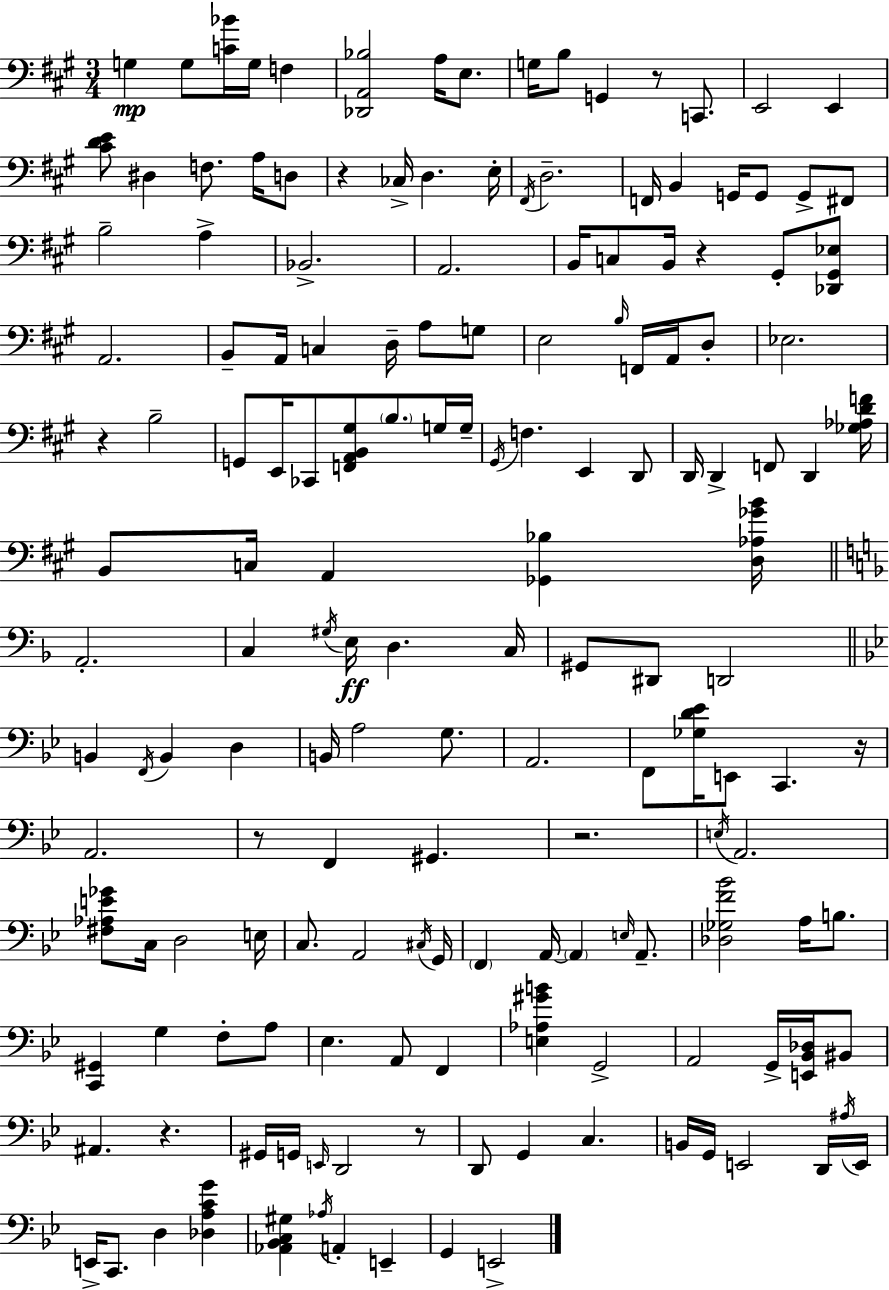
{
  \clef bass
  \numericTimeSignature
  \time 3/4
  \key a \major
  g4\mp g8 <c' bes'>16 g16 f4 | <des, a, bes>2 a16 e8. | g16 b8 g,4 r8 c,8. | e,2 e,4 | \break <cis' d' e'>8 dis4 f8. a16 d8 | r4 ces16-> d4. e16-. | \acciaccatura { fis,16 } d2.-- | f,16 b,4 g,16 g,8 g,8-> fis,8 | \break b2-- a4-> | bes,2.-> | a,2. | b,16 c8 b,16 r4 gis,8-. <des, gis, ees>8 | \break a,2. | b,8-- a,16 c4 d16-- a8 g8 | e2 \grace { b16 } f,16 a,16 d8-. | ees2. | \break r4 b2-- | g,8 e,16 ces,8 <f, a, b, gis>8 \parenthesize b8. g16 g16-- | \acciaccatura { gis,16 } f4. e,4 d,8 | d,16 d,4-> f,8 d,4 <ges aes d' f'>16 | \break b,8 c16 a,4 <ges, bes>4 <d aes ges' b'>16 | \bar "||" \break \key d \minor a,2.-. | c4 \acciaccatura { gis16 } e16\ff d4. c16 | gis,8 dis,8 d,2 | \bar "||" \break \key g \minor b,4 \acciaccatura { f,16 } b,4 d4 | b,16 a2 g8. | a,2. | f,8 <ges d' ees'>16 e,8 c,4. r16 | \break a,2. | r8 f,4 gis,4. | r2. | \acciaccatura { e16 } a,2. | \break <fis aes e' ges'>8 c16 d2 e16 | c8. a,2 \acciaccatura { cis16 } g,16 | \parenthesize f,4 a,16~ \parenthesize a,4 \grace { e16 } a,8.-- | <des ges f' bes'>2 a16 b8. | \break <c, gis,>4 g4 f8-. a8 | ees4. a,8 f,4 | <e aes gis' b'>4 g,2-> | a,2 g,16-> <e, bes, des>16 bis,8 | \break ais,4. r4. | gis,16 g,16 \grace { e,16 } d,2 r8 | d,8 g,4 c4. | b,16 g,16 e,2 d,16 \acciaccatura { ais16 } e,16 | \break e,16-> c,8. d4 <des a c' g'>4 | <aes, bes, c gis>4 \acciaccatura { aes16 } a,4-. e,4-- | g,4 e,2-> | \bar "|."
}